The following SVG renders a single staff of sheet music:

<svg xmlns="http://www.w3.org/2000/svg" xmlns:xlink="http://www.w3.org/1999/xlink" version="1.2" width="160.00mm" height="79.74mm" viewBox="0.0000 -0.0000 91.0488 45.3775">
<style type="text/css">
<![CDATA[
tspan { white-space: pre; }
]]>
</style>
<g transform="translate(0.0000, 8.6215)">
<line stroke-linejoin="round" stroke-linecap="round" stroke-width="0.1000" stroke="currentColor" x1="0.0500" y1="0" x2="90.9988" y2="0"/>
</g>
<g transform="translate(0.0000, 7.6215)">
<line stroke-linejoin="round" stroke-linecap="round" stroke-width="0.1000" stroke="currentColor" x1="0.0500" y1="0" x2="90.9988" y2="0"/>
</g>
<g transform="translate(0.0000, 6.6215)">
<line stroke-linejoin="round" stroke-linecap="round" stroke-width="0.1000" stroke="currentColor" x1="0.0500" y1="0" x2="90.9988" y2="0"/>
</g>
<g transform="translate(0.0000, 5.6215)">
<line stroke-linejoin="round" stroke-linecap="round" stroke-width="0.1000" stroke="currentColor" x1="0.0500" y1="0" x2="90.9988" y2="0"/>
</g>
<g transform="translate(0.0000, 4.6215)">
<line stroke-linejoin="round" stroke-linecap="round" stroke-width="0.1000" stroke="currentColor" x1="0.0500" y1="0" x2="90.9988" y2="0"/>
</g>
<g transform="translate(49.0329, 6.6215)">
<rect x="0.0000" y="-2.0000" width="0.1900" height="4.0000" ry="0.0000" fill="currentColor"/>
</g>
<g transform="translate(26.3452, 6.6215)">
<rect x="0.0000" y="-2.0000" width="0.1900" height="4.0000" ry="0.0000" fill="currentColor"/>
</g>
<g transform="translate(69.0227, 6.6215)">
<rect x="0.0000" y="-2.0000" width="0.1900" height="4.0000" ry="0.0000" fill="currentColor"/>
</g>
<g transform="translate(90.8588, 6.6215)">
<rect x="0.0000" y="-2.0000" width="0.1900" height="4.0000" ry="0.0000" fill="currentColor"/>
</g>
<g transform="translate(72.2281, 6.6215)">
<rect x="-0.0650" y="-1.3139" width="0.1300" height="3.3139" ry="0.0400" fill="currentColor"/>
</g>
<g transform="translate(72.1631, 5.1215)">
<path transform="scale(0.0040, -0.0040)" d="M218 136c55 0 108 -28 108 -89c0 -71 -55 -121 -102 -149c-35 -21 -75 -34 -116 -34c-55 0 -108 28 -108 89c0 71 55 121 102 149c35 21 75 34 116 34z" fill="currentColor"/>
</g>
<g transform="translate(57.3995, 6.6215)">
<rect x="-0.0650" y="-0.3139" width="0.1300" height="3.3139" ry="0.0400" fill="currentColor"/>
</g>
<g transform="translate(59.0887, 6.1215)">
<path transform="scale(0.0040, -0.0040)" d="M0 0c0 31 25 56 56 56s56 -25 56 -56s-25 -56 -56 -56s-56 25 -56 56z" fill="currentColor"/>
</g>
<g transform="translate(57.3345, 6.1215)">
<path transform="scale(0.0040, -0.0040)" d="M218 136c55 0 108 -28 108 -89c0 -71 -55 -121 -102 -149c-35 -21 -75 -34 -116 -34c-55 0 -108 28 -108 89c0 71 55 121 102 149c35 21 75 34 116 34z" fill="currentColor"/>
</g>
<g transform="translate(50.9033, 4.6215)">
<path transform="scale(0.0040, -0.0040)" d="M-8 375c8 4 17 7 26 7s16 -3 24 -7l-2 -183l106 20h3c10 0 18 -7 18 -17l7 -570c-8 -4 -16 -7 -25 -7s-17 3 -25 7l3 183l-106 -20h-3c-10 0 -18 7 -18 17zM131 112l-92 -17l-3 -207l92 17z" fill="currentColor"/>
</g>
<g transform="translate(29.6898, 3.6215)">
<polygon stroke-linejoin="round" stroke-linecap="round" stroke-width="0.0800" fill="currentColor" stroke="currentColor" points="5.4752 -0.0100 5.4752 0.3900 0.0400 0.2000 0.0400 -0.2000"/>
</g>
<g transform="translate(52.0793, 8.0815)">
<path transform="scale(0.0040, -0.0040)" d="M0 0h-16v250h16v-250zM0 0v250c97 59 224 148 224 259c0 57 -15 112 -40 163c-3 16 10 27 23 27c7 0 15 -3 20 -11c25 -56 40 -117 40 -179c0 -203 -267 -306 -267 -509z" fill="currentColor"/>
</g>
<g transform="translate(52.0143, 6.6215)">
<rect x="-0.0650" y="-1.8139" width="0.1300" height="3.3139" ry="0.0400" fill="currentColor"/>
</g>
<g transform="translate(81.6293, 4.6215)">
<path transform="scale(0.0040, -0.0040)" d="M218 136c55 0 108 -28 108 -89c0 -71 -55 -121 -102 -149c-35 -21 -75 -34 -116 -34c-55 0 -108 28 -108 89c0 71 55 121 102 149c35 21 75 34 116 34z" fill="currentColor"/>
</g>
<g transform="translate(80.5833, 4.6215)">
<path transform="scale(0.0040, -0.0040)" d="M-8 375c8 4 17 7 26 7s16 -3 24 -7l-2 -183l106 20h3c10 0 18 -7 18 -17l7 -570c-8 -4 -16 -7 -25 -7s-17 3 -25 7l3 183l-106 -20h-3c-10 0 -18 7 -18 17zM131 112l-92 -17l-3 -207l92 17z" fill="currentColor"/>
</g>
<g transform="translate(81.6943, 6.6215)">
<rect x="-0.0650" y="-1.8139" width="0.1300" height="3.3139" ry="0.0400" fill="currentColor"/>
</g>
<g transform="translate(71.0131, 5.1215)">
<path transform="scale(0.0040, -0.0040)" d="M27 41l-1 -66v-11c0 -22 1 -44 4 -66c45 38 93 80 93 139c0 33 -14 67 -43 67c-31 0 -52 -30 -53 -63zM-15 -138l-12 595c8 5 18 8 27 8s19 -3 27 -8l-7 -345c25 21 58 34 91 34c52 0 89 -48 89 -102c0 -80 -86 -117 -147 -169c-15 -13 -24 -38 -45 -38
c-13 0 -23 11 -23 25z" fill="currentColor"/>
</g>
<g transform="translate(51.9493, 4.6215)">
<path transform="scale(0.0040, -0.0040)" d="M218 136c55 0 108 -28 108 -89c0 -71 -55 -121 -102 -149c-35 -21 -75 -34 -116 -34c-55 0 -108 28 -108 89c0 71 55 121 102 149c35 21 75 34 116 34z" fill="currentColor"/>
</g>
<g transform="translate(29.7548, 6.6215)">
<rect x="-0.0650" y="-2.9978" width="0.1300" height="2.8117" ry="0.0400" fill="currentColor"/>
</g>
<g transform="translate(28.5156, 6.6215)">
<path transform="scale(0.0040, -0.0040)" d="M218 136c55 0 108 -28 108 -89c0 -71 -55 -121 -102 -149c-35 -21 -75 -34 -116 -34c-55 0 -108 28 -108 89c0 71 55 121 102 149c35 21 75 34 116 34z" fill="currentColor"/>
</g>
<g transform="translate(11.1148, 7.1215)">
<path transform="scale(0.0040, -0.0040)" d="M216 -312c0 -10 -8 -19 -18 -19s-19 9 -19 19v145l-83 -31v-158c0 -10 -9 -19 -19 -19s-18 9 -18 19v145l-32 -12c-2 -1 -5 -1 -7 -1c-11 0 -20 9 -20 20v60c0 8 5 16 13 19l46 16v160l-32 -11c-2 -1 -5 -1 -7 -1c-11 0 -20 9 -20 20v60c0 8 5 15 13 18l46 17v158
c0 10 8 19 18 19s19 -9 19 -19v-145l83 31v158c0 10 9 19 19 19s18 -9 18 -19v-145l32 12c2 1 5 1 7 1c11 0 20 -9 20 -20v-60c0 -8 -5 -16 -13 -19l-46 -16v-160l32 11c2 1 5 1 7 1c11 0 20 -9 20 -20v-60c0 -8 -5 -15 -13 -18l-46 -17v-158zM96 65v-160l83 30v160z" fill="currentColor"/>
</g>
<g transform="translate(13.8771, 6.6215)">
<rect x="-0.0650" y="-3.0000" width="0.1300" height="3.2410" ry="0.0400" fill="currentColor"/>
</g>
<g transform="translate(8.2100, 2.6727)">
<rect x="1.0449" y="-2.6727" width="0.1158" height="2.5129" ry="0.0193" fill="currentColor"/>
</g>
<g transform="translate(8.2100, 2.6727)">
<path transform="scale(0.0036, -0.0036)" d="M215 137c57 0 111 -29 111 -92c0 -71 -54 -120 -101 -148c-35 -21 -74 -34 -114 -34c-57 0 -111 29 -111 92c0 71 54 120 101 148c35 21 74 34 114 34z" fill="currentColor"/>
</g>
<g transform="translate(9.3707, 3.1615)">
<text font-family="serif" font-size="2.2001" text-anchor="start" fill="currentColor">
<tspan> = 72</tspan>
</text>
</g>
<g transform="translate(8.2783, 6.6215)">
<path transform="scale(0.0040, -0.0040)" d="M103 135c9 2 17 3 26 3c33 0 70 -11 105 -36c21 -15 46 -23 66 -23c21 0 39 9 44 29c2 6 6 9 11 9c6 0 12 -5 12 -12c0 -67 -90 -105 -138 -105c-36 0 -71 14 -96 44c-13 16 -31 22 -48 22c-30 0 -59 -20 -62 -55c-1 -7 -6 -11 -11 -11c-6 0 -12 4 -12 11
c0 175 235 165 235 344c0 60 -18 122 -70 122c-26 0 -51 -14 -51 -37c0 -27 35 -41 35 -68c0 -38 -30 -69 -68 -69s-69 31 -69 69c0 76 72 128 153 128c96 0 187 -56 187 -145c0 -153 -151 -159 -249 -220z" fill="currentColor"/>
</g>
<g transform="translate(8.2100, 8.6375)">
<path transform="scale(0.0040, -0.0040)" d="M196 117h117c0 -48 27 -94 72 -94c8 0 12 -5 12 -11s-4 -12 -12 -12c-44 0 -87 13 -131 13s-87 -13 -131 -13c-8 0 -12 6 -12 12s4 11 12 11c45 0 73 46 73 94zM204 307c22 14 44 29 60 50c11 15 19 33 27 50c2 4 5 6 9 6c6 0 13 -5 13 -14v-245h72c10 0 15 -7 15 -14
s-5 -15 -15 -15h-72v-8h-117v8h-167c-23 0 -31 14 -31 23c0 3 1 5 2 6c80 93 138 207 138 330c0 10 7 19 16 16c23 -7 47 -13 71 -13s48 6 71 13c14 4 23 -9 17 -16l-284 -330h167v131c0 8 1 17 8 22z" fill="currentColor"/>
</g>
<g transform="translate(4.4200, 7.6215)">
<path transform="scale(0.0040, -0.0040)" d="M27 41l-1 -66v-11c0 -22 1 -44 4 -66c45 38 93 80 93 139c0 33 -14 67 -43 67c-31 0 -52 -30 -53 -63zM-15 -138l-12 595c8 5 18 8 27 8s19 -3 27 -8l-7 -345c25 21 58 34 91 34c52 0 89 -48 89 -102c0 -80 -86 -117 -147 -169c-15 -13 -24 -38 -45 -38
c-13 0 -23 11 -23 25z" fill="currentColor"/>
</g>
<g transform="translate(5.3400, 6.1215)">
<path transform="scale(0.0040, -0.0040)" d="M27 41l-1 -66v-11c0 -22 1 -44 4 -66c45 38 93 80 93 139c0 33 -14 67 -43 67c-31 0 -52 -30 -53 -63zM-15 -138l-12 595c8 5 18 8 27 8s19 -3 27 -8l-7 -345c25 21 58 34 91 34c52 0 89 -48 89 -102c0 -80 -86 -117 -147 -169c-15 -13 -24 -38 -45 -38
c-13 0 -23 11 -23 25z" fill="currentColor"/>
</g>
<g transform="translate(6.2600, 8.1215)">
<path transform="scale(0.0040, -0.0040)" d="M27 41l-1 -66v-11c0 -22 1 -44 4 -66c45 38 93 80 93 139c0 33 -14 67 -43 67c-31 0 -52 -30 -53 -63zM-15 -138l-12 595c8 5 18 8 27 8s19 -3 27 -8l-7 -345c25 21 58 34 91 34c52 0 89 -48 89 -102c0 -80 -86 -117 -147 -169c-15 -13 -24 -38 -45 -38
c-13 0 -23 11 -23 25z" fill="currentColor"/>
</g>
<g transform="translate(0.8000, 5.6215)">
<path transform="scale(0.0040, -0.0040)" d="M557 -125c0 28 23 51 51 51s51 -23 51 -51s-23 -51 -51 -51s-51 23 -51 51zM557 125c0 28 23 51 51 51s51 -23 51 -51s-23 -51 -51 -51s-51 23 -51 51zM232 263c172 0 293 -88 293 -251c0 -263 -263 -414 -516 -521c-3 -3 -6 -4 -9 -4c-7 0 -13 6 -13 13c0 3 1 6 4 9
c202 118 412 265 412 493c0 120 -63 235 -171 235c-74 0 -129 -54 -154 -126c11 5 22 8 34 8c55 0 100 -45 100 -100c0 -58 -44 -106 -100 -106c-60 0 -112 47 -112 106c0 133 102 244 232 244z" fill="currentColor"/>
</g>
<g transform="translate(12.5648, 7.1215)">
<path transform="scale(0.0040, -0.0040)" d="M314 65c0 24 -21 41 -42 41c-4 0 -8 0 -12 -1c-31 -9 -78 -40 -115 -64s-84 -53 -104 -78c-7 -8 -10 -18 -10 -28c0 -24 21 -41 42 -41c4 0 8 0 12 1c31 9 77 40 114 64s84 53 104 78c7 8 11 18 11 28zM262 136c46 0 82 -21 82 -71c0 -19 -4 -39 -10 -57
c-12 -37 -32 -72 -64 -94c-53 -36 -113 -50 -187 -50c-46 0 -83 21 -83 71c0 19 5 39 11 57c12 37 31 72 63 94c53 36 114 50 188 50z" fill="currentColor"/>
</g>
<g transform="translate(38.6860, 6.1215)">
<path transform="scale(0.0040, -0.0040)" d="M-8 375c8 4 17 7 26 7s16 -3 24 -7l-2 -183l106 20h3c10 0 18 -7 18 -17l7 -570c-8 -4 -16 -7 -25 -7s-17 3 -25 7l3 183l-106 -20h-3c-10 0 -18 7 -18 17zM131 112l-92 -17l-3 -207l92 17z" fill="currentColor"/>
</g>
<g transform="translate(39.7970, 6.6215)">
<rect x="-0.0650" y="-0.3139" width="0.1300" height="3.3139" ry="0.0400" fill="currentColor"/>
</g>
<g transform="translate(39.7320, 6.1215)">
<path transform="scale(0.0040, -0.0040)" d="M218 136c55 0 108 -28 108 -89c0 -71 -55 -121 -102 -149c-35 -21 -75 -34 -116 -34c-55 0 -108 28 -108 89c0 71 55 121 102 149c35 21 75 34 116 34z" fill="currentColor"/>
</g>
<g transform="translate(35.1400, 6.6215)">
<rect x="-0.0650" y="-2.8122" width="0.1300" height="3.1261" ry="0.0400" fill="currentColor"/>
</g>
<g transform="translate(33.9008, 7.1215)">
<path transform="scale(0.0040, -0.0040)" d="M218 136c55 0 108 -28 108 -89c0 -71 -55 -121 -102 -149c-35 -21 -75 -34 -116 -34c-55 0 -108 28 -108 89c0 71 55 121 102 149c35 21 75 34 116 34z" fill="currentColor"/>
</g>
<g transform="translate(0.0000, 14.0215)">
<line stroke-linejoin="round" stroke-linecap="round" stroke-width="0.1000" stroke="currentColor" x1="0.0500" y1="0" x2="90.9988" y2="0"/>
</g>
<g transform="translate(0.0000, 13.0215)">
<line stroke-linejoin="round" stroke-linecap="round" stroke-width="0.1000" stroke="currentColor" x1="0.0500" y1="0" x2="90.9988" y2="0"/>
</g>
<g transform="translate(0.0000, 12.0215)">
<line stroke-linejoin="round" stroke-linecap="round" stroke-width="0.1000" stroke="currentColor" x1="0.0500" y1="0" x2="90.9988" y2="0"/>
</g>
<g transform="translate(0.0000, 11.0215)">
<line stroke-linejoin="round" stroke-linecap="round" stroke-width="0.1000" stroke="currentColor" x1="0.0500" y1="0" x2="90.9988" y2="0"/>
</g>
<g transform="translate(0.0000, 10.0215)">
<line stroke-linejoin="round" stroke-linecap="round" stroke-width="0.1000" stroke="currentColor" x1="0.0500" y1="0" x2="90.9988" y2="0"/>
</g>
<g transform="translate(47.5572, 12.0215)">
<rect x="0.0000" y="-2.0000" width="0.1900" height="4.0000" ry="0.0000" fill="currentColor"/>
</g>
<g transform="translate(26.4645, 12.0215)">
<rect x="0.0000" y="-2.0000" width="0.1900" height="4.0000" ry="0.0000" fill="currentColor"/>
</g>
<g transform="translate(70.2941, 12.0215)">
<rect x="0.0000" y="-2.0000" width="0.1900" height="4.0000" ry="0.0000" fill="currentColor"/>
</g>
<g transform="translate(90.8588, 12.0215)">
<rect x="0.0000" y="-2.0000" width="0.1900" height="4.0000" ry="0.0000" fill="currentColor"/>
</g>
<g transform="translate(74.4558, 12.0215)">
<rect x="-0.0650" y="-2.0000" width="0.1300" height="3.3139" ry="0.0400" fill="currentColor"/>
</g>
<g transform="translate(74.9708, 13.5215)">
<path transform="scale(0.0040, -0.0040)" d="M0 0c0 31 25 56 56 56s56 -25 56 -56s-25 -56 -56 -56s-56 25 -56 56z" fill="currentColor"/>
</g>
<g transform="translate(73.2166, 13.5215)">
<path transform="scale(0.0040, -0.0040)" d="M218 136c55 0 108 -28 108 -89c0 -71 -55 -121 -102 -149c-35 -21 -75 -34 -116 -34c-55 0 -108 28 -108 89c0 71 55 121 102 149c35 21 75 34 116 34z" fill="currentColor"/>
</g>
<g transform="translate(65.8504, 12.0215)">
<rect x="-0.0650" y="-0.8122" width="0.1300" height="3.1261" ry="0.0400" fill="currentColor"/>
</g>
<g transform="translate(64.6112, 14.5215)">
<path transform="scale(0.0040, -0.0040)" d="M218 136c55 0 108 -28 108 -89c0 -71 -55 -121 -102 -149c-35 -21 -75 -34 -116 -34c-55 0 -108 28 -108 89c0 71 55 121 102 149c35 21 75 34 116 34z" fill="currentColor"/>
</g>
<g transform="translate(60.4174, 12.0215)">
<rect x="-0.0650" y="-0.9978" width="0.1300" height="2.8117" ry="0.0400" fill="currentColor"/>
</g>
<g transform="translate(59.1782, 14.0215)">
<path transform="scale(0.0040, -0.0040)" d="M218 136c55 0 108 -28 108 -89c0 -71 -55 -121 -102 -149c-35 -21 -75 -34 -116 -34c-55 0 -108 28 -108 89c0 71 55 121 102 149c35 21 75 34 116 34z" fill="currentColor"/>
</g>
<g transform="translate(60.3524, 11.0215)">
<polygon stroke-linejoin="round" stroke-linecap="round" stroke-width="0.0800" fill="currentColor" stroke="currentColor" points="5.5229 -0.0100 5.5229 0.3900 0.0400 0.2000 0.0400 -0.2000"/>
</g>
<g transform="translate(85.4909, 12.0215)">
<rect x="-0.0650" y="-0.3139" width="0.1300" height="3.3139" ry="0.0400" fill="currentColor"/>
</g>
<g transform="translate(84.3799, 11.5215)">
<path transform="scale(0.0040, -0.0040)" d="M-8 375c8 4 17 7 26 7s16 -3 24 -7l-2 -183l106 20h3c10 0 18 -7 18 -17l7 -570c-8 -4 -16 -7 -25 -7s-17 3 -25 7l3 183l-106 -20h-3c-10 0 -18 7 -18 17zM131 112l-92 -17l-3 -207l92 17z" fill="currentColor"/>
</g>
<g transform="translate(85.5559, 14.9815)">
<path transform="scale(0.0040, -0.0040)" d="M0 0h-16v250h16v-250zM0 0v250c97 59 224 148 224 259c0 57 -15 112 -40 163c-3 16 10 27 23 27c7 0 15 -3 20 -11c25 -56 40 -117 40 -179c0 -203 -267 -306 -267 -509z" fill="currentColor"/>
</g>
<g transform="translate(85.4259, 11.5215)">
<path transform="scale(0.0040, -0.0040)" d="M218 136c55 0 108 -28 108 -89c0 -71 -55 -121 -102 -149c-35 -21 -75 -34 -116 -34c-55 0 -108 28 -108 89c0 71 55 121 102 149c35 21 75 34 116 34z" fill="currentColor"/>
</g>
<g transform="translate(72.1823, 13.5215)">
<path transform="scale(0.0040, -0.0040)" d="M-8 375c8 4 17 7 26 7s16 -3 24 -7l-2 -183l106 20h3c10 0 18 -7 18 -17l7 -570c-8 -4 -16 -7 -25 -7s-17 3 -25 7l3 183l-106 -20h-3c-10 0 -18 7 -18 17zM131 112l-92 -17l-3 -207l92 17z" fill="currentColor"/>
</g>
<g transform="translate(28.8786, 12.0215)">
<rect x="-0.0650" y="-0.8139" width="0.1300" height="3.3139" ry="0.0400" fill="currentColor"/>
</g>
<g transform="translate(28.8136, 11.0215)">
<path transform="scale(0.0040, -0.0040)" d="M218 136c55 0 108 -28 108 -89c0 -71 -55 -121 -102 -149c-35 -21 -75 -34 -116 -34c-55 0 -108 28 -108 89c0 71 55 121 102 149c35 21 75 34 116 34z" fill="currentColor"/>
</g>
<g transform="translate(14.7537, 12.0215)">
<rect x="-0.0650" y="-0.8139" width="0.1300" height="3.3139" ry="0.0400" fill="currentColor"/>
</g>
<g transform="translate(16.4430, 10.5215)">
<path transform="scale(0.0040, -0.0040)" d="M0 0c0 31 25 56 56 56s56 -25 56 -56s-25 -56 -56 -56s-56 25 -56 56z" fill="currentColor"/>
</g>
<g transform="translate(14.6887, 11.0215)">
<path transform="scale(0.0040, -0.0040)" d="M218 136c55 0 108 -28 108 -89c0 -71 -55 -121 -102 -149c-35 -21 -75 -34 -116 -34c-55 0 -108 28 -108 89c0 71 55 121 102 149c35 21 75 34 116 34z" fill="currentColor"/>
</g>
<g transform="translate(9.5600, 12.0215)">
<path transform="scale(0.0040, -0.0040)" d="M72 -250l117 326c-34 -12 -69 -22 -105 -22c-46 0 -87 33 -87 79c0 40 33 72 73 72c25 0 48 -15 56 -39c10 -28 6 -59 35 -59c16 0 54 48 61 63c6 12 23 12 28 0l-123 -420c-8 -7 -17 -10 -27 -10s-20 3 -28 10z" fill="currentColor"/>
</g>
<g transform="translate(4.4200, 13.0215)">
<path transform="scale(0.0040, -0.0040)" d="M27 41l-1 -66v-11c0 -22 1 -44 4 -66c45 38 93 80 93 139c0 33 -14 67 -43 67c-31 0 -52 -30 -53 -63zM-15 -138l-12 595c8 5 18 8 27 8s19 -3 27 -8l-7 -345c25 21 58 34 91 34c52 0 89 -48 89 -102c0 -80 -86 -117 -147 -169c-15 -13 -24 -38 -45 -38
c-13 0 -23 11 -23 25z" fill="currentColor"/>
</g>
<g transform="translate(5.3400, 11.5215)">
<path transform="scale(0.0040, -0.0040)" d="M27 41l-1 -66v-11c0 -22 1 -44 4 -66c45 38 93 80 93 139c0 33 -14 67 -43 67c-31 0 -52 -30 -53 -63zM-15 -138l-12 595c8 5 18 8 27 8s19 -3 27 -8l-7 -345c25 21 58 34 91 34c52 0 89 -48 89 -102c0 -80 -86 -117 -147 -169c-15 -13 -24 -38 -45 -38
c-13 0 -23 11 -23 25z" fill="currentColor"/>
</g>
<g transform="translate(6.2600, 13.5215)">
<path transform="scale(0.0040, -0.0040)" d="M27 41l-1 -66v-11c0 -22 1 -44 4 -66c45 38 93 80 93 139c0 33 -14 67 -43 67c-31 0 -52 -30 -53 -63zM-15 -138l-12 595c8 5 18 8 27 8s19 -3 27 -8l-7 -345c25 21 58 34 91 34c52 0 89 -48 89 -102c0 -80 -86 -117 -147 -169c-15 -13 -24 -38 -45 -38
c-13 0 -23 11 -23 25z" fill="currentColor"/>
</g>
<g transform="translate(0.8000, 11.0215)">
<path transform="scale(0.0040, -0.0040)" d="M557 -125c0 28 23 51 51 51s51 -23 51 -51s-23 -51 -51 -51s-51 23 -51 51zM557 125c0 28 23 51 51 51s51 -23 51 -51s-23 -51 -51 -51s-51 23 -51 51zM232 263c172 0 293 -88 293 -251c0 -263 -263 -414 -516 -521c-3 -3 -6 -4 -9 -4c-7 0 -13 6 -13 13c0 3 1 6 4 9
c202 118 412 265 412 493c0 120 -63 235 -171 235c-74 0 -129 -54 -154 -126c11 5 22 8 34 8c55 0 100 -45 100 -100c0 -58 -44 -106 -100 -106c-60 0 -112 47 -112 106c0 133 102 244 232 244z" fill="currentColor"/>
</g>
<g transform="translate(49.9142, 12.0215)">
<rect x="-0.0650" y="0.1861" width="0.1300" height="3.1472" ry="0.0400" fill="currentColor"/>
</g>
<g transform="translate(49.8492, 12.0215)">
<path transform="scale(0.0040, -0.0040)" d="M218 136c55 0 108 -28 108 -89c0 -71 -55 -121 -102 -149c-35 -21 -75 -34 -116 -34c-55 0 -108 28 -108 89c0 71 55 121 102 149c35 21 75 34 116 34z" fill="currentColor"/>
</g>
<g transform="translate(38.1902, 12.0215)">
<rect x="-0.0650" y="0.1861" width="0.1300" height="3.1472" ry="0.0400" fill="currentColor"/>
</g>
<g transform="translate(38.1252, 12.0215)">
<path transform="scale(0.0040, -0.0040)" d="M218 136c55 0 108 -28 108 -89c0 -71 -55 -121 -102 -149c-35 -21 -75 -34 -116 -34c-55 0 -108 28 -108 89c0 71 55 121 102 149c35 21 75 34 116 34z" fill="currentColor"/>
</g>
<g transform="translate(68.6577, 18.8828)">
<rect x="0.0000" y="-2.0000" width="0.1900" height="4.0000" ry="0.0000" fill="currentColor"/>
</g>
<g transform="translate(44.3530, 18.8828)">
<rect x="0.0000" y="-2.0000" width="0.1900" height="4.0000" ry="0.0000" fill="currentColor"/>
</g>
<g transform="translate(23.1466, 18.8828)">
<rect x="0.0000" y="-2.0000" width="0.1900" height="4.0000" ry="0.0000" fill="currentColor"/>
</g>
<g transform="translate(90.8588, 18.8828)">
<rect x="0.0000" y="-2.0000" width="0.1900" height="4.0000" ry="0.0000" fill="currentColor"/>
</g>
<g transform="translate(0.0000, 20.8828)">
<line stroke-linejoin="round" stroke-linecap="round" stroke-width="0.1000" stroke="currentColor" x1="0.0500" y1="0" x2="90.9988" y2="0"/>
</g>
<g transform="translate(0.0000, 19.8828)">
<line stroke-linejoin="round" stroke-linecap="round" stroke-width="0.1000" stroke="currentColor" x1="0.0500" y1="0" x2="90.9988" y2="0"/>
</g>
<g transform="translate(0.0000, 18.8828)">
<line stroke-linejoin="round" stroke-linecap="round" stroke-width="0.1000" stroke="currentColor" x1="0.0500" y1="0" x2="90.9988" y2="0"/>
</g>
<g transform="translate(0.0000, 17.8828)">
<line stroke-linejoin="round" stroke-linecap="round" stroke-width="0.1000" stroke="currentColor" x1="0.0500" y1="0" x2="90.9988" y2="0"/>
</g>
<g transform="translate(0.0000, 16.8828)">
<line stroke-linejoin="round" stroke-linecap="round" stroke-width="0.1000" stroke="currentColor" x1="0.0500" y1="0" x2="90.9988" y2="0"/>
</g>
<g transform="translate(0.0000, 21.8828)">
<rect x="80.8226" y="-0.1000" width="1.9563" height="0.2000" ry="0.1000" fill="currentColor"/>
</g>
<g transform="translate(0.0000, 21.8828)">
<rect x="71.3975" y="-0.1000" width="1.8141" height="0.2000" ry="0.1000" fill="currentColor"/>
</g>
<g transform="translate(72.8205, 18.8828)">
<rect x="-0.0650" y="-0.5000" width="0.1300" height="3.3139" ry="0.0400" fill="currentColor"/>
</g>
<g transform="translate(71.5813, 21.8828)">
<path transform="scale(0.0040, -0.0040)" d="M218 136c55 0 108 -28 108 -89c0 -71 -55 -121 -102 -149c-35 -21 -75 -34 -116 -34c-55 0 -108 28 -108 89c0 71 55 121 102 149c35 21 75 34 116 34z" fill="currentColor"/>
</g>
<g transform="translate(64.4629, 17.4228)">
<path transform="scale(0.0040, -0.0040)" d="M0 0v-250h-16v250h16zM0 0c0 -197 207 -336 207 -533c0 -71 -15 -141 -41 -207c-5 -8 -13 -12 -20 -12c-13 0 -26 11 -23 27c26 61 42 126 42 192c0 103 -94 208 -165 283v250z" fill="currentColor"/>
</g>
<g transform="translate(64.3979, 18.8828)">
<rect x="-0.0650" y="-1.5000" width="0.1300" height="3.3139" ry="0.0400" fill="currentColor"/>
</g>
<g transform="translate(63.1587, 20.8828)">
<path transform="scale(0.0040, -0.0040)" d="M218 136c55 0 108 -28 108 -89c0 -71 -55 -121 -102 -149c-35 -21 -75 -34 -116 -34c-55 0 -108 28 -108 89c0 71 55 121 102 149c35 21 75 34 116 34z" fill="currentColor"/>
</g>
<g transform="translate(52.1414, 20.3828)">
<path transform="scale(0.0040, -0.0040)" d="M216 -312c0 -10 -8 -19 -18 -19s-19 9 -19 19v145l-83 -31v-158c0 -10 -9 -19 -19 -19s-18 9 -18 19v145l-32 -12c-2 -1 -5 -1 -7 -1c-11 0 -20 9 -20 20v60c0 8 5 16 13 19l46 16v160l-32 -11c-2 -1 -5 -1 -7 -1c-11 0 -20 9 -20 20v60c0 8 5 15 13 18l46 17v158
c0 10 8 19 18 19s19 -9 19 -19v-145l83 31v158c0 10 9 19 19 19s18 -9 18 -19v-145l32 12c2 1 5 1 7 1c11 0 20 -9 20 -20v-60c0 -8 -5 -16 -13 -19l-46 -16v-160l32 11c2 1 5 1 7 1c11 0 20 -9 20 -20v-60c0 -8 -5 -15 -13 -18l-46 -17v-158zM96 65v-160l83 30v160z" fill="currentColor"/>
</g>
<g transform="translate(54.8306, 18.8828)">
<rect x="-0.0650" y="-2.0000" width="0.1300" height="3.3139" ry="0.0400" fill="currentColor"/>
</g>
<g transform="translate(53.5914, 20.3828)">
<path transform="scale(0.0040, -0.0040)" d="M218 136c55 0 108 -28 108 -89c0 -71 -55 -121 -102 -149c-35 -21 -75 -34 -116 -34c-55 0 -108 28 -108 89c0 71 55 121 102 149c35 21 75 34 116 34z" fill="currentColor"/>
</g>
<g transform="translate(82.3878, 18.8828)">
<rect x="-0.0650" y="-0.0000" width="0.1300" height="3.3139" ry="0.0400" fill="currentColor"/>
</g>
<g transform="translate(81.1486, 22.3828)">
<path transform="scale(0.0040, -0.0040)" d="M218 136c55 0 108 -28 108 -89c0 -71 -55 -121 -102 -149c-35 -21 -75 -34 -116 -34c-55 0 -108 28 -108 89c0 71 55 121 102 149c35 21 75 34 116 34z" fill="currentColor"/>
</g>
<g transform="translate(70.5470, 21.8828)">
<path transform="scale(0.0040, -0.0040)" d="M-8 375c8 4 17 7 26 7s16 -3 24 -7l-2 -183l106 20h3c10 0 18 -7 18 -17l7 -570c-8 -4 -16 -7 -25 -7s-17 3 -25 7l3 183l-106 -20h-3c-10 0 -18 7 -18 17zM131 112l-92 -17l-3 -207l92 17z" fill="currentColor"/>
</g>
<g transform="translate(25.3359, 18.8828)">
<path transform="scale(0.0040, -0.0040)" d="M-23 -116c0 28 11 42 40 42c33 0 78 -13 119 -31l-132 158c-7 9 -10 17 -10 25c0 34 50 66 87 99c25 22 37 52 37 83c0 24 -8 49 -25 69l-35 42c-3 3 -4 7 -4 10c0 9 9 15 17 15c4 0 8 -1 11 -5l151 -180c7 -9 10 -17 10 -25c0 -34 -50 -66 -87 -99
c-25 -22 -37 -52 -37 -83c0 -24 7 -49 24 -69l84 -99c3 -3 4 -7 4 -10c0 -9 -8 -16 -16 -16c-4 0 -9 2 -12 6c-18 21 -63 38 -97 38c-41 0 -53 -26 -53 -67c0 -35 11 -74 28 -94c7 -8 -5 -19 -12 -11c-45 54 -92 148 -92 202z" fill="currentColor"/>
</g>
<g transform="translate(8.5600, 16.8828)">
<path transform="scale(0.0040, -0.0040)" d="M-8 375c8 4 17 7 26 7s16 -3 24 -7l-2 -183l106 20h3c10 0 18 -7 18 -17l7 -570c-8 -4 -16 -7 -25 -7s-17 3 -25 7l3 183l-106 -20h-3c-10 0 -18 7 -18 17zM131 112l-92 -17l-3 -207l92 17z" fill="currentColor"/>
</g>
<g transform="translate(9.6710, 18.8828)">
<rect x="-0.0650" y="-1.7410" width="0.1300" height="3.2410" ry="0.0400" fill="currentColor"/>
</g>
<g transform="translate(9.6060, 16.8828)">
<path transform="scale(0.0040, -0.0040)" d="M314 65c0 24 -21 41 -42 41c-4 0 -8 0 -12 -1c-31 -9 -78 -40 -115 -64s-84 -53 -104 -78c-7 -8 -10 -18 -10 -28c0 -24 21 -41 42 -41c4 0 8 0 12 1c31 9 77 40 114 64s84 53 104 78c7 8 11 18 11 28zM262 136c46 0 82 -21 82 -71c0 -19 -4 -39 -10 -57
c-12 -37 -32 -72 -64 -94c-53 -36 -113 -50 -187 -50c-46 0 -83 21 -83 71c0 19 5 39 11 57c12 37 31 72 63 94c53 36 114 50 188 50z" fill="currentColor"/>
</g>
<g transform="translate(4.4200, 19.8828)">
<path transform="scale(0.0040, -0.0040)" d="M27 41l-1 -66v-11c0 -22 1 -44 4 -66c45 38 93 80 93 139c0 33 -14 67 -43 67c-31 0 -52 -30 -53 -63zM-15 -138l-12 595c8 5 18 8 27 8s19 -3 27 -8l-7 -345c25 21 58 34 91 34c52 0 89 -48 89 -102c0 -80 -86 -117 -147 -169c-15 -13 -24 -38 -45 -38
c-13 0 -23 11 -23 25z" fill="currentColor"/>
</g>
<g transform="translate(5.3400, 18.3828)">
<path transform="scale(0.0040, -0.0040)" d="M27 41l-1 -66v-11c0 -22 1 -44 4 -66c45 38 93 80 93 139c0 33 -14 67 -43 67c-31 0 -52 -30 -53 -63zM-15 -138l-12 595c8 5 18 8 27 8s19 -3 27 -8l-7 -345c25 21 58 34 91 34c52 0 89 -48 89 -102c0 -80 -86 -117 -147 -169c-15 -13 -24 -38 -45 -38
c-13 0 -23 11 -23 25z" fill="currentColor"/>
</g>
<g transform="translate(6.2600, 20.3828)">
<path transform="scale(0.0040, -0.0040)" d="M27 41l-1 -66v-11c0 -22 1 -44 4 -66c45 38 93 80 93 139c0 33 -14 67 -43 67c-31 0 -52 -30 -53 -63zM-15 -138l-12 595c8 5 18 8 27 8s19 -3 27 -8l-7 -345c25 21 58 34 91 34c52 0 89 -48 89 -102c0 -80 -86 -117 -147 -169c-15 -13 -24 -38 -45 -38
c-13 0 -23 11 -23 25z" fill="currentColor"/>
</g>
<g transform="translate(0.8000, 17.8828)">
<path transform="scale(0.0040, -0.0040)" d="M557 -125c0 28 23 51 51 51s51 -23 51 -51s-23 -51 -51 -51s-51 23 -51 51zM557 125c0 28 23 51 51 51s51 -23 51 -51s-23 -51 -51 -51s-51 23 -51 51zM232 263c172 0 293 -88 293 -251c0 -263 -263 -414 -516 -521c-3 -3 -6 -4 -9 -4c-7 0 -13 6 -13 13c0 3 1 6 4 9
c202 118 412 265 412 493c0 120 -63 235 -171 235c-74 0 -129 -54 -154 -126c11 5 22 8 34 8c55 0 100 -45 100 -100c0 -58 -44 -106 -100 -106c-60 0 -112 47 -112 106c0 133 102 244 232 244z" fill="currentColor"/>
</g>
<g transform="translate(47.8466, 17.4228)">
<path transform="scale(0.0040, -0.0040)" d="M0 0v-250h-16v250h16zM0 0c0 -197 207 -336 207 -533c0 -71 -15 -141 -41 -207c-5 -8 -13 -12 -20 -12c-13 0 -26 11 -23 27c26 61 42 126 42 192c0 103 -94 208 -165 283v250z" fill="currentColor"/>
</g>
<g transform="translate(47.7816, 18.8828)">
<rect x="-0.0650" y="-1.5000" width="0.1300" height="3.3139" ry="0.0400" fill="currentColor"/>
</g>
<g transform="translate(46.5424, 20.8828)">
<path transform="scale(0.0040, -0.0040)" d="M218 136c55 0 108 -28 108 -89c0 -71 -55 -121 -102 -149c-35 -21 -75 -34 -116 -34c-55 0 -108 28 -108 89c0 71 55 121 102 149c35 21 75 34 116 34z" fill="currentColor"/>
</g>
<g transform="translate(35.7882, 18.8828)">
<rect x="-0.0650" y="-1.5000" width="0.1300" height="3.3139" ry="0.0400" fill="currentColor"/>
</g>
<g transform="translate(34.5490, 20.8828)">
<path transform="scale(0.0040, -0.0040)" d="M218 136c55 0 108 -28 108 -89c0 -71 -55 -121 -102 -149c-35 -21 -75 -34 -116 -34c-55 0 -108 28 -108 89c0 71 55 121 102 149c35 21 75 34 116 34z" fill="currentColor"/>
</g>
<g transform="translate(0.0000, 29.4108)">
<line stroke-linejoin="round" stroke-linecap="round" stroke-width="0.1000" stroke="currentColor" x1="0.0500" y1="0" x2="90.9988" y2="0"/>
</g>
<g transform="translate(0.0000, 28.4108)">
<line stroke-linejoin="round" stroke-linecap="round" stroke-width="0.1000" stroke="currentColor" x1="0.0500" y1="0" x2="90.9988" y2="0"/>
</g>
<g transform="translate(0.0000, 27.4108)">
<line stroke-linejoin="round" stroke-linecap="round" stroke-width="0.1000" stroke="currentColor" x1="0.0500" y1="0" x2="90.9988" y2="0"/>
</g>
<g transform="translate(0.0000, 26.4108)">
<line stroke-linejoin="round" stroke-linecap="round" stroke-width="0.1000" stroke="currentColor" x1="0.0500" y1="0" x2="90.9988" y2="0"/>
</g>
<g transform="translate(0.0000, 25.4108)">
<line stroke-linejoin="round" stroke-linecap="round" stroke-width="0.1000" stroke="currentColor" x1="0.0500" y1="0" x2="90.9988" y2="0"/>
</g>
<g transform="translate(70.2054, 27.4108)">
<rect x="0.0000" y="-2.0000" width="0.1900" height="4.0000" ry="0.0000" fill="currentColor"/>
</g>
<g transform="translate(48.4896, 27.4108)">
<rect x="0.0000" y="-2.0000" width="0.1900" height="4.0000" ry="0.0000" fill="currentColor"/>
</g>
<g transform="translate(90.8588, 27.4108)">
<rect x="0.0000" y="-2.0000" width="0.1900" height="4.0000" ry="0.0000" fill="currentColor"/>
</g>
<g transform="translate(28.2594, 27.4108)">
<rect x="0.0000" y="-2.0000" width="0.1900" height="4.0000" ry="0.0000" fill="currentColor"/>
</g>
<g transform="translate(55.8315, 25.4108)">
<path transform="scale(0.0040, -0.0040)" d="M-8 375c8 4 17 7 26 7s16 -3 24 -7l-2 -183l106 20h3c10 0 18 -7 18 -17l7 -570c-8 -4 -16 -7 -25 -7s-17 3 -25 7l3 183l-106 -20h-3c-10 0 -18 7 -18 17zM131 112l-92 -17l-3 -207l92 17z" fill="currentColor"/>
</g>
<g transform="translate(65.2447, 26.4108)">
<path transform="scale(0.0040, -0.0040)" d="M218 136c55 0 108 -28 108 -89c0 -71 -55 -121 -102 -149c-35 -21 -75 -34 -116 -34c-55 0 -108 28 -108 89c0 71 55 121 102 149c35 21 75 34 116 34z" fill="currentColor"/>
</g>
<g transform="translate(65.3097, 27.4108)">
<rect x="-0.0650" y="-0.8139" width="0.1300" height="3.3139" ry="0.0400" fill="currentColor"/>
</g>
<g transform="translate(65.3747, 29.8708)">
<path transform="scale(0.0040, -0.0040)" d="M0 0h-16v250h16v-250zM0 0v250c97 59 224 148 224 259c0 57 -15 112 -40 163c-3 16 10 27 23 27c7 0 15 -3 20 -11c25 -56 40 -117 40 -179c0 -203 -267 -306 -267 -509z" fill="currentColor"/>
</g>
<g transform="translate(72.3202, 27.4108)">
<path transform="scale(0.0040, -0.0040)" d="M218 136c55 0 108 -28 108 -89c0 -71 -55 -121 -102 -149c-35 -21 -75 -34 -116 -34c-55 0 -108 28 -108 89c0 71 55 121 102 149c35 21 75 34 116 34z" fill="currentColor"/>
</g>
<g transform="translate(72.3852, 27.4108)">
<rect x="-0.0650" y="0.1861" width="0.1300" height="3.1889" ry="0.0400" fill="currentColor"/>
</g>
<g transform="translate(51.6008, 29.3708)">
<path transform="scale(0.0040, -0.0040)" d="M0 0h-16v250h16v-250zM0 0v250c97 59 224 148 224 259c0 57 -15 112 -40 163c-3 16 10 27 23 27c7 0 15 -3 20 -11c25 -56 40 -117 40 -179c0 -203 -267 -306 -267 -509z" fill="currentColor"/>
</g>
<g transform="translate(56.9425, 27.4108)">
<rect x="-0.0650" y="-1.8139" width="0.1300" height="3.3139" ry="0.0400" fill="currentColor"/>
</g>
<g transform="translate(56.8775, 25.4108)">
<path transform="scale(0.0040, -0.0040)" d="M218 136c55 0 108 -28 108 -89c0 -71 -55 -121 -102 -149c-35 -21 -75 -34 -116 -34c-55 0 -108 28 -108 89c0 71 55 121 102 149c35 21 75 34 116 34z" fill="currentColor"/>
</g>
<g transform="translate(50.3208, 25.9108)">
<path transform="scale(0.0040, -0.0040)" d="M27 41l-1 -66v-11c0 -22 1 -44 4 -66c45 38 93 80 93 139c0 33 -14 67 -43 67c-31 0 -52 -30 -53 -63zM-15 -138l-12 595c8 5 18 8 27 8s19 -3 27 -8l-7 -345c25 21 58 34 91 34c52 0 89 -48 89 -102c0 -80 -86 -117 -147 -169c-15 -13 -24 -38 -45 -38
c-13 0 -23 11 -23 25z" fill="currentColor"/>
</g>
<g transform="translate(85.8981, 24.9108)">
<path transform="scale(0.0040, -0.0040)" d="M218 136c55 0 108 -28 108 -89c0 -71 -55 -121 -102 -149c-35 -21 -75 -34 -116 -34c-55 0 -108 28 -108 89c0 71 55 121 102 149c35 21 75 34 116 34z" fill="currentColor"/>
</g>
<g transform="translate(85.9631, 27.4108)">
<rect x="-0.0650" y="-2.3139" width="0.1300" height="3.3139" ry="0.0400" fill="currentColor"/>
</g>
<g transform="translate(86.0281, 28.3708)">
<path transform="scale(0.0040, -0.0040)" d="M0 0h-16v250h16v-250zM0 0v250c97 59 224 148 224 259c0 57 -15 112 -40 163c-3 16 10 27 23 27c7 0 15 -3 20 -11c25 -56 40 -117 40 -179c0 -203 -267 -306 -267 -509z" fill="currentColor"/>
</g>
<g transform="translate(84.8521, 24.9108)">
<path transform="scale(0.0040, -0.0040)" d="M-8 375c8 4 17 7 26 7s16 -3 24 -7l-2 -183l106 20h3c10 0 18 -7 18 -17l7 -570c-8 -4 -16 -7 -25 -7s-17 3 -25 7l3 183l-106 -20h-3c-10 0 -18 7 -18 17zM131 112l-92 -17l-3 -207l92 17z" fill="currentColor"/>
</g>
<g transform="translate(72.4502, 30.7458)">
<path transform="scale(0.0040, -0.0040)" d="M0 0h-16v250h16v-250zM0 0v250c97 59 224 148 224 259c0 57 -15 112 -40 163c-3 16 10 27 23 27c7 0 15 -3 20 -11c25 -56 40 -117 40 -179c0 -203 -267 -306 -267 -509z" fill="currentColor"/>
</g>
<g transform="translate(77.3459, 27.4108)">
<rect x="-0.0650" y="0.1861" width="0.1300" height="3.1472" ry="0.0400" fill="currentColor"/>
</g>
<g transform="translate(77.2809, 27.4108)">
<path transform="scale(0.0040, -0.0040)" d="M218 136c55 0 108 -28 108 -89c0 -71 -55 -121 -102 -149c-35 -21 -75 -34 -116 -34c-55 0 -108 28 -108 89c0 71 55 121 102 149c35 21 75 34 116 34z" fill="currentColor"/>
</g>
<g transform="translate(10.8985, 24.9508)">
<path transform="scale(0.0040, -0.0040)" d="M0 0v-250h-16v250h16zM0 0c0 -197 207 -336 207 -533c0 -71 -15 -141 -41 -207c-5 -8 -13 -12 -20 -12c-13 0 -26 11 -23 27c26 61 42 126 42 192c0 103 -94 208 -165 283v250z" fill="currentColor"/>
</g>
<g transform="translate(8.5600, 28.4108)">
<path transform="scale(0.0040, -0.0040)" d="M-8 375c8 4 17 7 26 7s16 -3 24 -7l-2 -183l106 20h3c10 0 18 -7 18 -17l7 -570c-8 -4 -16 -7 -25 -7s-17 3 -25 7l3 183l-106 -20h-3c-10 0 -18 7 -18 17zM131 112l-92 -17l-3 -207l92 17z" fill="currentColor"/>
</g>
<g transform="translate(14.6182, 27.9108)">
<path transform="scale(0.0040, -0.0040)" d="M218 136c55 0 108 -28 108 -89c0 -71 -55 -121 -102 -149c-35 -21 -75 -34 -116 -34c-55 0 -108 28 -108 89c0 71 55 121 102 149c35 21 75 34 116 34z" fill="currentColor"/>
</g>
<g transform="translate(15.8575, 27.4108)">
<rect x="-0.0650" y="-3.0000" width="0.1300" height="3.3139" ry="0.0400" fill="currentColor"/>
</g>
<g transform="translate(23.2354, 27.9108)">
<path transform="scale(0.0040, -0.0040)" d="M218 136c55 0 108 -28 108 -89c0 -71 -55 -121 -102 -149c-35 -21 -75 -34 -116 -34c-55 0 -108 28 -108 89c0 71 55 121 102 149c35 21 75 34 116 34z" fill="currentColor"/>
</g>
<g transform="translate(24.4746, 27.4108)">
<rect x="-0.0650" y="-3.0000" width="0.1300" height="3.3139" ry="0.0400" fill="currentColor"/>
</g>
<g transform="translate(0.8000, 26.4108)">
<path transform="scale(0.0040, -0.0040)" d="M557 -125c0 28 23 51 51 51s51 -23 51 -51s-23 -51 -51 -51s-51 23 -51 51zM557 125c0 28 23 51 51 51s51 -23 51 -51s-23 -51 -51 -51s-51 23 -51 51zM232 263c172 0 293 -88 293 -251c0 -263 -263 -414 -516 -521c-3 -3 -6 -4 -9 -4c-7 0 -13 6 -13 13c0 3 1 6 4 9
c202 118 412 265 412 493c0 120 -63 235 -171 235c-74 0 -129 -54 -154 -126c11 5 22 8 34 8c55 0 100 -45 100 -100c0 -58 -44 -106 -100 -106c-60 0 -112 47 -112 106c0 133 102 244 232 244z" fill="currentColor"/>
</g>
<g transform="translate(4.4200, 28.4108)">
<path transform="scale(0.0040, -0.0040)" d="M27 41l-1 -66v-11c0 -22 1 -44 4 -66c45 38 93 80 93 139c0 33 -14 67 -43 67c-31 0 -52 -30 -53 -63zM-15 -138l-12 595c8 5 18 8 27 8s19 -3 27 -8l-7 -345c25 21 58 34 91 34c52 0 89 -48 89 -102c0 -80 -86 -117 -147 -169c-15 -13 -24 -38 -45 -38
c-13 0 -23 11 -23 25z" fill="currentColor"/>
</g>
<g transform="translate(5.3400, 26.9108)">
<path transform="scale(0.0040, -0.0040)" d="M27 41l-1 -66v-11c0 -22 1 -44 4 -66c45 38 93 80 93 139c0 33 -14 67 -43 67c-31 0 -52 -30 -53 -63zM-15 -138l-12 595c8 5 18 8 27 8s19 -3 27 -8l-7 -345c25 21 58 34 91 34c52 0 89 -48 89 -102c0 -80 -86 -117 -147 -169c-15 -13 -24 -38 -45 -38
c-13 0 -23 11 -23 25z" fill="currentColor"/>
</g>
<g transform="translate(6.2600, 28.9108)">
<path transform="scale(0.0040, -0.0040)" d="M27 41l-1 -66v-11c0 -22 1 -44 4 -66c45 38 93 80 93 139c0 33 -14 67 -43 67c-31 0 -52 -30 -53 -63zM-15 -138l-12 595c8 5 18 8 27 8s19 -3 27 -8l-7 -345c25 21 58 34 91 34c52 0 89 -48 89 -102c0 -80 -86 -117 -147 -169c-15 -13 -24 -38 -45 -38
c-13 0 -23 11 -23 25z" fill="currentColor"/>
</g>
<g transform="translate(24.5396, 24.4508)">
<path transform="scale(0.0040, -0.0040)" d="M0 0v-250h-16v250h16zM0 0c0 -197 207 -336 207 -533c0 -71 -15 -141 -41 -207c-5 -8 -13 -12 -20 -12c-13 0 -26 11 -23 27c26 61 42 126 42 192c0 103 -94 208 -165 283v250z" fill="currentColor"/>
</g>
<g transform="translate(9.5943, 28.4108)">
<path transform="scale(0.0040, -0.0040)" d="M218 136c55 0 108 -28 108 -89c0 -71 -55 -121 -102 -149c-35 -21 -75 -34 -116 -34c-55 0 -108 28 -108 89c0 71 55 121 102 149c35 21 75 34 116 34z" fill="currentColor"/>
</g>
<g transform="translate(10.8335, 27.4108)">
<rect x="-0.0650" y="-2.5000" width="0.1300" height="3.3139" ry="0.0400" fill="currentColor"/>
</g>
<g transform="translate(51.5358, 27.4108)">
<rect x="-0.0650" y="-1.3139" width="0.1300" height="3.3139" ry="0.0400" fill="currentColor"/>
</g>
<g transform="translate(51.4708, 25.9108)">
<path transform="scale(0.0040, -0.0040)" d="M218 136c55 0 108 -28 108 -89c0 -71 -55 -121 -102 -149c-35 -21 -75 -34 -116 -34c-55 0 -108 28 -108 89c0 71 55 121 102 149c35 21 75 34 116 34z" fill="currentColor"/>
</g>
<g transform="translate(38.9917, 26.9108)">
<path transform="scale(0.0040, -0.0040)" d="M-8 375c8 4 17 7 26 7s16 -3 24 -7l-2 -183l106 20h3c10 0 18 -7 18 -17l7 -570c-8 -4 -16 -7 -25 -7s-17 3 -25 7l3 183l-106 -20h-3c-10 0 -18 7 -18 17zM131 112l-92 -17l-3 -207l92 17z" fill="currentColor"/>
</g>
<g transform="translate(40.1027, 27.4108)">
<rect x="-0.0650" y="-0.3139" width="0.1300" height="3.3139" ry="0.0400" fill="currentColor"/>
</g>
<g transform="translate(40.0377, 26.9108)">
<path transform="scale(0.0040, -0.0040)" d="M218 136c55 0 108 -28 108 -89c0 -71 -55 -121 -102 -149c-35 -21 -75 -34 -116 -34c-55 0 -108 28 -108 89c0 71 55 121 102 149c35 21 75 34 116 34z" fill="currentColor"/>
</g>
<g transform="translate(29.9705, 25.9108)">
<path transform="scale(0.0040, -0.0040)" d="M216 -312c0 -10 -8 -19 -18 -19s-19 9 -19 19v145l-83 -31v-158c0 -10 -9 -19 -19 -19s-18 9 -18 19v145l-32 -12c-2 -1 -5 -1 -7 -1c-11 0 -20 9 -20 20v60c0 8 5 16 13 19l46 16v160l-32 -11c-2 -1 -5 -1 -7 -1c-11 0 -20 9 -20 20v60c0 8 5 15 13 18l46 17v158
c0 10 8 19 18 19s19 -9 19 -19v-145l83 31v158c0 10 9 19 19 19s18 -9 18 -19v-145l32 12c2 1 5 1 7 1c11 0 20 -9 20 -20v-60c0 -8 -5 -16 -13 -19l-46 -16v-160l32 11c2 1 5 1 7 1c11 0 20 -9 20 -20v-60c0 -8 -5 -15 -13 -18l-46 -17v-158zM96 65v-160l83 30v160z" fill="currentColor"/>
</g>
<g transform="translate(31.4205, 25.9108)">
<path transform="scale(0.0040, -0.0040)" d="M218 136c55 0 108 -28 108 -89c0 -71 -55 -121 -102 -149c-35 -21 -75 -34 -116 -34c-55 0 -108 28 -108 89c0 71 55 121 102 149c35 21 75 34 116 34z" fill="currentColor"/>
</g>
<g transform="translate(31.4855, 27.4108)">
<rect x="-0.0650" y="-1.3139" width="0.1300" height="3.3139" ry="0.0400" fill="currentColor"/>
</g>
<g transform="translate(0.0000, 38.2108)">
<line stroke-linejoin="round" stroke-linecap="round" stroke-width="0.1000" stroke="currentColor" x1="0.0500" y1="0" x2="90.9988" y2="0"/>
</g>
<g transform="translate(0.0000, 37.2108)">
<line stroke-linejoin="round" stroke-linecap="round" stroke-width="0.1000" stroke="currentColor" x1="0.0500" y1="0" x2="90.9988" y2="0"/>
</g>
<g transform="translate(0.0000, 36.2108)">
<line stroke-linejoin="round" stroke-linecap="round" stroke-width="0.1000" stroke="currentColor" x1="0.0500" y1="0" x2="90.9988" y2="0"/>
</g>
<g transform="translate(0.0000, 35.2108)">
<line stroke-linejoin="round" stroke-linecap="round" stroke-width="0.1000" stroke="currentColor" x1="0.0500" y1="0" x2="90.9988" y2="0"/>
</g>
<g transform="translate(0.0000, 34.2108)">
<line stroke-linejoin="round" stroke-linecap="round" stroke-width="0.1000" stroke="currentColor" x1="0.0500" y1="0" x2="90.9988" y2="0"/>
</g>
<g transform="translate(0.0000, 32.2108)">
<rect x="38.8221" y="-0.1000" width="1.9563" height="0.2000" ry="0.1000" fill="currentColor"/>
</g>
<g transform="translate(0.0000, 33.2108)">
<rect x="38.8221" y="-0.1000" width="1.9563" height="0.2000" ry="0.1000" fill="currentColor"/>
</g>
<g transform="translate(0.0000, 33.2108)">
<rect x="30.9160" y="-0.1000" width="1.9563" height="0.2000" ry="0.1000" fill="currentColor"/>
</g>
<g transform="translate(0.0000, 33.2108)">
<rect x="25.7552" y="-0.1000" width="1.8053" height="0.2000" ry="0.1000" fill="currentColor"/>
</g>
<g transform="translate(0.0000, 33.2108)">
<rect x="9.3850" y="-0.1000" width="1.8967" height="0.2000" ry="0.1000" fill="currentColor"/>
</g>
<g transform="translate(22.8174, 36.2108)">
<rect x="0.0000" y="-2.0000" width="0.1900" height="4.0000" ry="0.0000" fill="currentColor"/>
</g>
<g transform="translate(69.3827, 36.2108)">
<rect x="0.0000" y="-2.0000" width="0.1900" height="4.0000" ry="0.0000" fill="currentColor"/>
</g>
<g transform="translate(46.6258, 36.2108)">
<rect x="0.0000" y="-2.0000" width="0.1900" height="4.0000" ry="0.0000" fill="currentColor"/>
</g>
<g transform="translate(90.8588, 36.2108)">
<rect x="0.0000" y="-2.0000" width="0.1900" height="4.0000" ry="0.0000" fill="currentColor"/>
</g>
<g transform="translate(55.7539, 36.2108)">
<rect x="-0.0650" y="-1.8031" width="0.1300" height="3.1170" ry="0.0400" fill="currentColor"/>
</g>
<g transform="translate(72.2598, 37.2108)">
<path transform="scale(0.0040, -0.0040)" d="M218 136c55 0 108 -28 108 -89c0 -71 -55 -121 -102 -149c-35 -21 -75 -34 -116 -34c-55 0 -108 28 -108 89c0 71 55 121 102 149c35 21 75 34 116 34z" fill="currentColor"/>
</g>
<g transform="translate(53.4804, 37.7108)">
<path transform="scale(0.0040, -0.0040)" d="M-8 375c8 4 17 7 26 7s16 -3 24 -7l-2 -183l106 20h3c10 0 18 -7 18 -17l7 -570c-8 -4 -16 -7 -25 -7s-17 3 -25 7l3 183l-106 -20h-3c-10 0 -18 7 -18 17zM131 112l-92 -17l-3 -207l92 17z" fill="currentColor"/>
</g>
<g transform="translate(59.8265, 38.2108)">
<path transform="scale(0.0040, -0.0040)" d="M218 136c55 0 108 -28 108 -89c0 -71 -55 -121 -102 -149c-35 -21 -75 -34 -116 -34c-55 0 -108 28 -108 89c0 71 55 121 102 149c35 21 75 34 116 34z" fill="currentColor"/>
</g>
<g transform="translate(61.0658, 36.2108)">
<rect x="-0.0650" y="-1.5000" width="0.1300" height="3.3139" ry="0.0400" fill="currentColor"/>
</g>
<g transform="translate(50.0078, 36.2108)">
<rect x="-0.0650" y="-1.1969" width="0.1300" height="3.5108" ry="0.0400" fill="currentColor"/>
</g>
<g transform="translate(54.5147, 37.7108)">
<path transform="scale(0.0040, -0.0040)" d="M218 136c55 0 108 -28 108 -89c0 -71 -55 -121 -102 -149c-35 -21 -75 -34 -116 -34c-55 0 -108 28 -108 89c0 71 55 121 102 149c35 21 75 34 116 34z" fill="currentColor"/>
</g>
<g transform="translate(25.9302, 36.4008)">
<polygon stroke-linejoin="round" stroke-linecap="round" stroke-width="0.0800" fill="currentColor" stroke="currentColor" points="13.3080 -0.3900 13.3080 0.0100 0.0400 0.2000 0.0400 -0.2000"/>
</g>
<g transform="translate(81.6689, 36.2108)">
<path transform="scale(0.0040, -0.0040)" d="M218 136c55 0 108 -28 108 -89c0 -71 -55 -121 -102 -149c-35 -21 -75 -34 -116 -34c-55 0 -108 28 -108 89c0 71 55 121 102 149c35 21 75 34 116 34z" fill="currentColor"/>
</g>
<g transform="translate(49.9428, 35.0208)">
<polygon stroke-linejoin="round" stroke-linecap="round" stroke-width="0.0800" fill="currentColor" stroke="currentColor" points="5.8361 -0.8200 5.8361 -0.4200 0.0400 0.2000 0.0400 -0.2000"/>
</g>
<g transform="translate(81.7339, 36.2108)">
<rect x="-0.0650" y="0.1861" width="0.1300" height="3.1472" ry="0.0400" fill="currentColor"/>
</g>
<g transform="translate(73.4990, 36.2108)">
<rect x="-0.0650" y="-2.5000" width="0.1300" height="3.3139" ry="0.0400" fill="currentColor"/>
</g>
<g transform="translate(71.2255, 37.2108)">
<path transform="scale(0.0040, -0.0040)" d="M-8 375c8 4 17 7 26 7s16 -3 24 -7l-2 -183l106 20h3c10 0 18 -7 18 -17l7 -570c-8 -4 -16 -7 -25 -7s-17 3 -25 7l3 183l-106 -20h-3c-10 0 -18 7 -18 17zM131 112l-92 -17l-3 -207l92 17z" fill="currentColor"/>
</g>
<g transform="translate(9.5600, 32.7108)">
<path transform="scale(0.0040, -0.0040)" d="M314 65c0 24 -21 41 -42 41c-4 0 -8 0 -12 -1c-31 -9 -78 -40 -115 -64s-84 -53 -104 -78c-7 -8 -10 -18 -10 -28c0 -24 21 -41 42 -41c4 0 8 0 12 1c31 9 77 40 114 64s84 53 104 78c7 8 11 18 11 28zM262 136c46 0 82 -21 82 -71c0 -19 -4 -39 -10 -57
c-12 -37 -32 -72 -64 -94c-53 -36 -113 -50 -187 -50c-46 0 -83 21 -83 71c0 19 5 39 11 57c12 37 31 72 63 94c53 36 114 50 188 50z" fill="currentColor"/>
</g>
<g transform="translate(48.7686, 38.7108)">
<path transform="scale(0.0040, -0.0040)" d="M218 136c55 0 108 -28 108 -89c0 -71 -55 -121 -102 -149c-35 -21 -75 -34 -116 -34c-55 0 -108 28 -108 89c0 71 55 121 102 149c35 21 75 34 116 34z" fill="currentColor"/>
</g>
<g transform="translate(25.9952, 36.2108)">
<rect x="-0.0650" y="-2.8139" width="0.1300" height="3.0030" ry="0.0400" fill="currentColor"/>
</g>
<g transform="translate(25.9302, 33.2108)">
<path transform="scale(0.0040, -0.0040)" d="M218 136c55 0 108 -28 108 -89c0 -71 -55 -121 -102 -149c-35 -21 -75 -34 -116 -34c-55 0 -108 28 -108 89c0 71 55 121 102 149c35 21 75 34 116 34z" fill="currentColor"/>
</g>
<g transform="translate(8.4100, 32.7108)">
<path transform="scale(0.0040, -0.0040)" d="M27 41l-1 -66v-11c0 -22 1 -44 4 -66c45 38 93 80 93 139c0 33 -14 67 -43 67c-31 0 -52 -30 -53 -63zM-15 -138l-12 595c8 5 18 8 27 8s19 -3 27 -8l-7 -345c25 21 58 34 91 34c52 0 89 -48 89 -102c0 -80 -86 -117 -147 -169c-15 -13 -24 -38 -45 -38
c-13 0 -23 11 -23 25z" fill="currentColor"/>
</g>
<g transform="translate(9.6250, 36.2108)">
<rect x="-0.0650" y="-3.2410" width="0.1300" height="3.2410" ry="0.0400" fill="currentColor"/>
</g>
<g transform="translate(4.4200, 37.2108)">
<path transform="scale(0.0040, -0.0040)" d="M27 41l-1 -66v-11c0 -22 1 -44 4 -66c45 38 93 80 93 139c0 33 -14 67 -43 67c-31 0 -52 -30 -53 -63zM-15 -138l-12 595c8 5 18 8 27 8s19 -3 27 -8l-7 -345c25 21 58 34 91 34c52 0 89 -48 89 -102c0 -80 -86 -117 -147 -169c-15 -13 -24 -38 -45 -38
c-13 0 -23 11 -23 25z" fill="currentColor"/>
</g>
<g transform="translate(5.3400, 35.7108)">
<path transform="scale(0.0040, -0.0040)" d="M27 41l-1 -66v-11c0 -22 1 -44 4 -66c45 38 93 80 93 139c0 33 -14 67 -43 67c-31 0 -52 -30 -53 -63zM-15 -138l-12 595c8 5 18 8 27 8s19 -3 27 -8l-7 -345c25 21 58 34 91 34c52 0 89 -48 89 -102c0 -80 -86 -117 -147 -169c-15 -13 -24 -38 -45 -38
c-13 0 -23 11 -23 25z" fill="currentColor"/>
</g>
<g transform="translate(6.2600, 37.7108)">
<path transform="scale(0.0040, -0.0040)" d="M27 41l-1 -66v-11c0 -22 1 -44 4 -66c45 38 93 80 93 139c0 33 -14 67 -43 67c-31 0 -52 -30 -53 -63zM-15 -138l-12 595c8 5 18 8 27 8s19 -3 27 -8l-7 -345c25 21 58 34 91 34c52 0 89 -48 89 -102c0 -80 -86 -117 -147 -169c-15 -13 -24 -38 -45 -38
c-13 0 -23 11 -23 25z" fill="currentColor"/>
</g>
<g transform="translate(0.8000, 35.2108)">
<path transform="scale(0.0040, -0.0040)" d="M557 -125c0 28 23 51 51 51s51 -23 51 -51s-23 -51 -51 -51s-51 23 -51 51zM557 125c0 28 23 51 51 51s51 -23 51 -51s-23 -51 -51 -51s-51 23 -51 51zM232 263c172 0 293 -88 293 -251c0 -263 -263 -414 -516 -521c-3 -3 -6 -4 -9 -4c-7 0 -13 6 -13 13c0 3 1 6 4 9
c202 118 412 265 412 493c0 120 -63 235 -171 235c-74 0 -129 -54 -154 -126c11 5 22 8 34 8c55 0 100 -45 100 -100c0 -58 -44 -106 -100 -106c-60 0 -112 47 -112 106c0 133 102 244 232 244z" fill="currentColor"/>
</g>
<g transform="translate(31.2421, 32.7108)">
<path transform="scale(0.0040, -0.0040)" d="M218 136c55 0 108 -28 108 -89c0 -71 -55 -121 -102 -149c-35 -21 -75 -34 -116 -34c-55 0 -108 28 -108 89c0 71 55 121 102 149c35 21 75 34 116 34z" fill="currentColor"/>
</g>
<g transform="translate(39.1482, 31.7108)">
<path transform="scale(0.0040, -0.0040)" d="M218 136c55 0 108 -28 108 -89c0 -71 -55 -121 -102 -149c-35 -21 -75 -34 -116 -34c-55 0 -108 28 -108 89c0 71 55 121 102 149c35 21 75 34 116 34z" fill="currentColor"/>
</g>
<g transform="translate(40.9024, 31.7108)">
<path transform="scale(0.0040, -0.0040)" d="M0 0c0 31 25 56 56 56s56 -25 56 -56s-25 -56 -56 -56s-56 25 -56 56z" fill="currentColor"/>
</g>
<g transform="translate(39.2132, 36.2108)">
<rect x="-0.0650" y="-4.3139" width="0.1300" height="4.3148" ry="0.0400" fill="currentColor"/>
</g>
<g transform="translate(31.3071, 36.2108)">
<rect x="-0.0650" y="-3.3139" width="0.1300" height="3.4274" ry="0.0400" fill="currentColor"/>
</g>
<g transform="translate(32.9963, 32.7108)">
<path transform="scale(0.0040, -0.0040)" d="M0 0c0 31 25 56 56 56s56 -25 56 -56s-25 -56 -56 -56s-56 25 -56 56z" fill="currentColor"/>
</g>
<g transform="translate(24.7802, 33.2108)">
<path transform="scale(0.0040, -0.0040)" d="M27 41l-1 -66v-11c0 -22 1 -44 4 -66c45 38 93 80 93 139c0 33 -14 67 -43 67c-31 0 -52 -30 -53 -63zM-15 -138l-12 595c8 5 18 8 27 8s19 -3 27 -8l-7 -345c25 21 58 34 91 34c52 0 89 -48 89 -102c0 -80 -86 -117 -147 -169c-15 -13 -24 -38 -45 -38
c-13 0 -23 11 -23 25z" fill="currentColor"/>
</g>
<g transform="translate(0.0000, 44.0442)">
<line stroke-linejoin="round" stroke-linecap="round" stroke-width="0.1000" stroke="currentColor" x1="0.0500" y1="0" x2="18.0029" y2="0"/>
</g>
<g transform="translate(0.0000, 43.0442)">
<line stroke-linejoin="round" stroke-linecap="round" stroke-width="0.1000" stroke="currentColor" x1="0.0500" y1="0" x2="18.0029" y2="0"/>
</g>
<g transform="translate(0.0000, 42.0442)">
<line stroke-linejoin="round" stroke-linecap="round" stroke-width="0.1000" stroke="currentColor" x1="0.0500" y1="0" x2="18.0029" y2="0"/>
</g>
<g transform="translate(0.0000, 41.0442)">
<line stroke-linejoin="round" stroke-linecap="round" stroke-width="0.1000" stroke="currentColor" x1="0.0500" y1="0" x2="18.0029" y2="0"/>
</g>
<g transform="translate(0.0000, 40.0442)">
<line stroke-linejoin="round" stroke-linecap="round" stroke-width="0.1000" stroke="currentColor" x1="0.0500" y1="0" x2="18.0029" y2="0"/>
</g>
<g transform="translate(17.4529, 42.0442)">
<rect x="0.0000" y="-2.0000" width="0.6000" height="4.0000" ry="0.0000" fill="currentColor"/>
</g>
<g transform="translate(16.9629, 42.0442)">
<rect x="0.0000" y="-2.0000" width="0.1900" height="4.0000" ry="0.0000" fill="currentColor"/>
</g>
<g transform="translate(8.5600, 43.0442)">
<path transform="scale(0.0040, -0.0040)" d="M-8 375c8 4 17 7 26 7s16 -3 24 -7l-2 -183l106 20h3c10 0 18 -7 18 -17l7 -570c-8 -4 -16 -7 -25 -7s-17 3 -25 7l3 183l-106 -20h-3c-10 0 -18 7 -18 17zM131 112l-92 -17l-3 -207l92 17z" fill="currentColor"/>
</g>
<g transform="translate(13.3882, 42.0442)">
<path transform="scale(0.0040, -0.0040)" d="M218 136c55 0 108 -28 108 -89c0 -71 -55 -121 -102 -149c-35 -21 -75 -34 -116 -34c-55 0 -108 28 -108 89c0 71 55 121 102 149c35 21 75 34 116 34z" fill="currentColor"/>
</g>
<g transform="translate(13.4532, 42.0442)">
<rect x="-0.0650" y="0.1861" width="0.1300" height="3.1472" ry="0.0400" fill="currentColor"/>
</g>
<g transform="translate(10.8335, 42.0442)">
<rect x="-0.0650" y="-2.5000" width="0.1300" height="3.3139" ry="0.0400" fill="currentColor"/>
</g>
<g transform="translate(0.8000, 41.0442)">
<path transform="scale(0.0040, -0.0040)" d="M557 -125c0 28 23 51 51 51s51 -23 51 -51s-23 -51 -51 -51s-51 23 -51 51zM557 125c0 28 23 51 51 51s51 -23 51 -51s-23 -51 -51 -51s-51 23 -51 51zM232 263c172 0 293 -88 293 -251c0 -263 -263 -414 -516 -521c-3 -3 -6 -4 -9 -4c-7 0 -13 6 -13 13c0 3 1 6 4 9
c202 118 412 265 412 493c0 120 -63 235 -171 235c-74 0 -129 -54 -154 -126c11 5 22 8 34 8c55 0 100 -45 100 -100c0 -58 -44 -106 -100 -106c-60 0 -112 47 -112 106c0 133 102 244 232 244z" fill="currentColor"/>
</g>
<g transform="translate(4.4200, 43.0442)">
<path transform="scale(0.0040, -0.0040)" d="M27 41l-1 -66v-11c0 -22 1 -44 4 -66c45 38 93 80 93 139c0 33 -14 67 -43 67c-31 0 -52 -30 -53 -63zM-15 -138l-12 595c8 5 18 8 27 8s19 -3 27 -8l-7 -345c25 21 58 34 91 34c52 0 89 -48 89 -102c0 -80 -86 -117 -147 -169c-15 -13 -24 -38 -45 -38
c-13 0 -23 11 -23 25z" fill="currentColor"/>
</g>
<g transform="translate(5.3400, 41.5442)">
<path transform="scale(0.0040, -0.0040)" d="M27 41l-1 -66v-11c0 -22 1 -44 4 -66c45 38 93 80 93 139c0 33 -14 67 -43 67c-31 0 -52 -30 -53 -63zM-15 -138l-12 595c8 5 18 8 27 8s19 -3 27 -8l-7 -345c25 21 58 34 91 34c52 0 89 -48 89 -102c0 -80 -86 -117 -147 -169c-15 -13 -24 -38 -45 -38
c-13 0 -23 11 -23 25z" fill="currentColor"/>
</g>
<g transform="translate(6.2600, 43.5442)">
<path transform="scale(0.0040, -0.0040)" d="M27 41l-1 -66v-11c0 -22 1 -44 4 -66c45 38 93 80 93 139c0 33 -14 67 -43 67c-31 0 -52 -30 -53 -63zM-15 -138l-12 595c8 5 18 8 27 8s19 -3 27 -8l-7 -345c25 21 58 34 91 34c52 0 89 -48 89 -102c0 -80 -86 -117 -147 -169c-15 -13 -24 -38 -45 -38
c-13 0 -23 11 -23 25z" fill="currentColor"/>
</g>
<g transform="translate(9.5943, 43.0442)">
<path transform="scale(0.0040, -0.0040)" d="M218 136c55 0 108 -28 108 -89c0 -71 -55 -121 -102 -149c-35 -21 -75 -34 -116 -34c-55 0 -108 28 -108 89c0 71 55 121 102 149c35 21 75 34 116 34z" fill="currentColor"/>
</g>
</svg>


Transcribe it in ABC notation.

X:1
T:
M:2/4
L:1/8
Q:1/4=72
K:Eb clef=bass
^C,4 | D, C, =E,2 | =A, E,3 | _G,2 =A,2 |
z F,3 | F,2 D,2 | D,2 G,, F,, | =A,,3 =E, |
=A,4 | z2 G,,2 | G,, ^A,,2 G,, | =E,,2 D,,2 |
=B,, C,2 C, | ^G,2 =E,2 | _G, =A,2 F, | D, D,2 =B, |
_D4 | _C D3/2 F3/2 | F,, =A,, G,,2 | =B,,2 D,2 |
=B,,2 D,2 |]